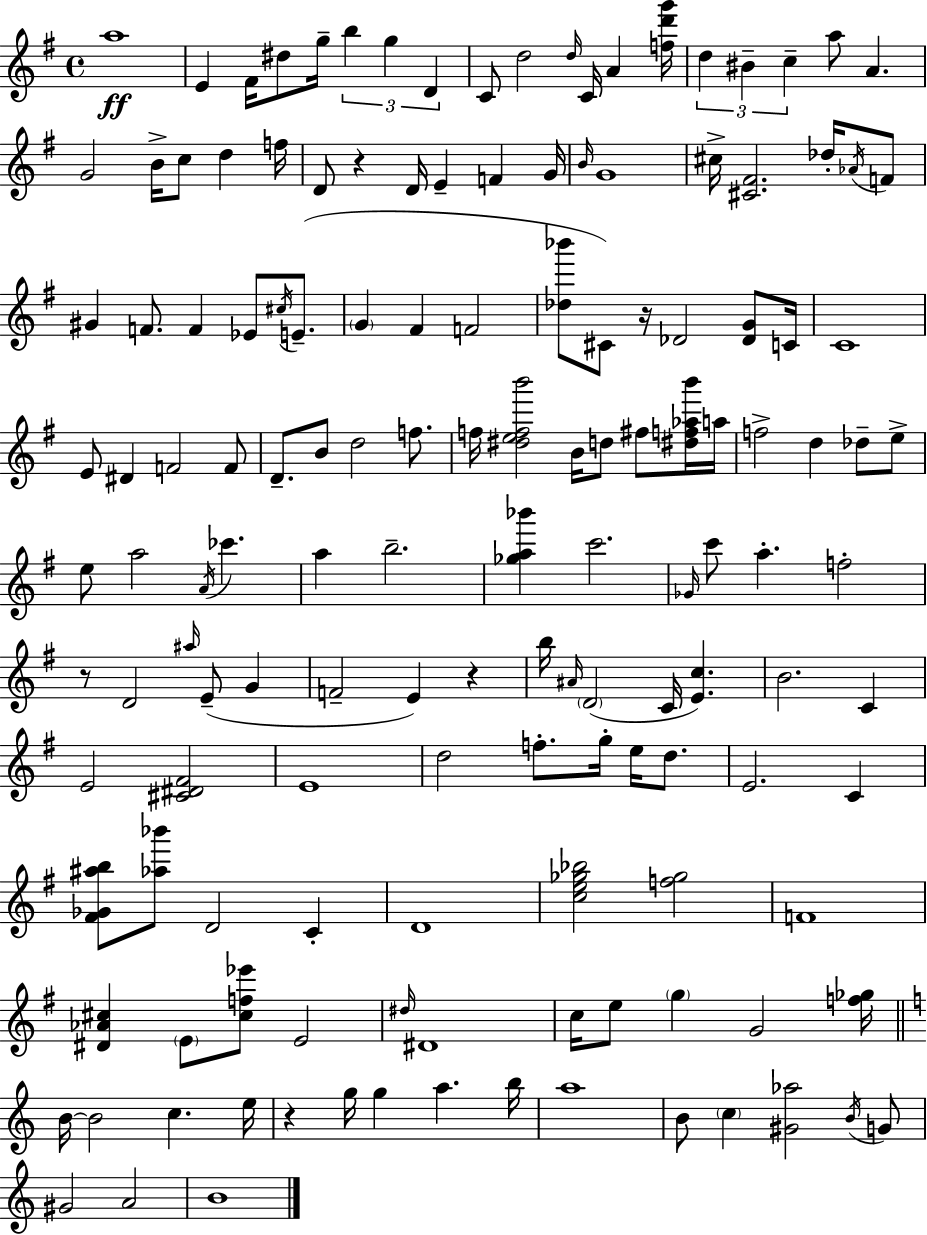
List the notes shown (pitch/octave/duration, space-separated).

A5/w E4/q F#4/s D#5/e G5/s 3(B5/q G5/q D4/q) C4/e D5/h {D5/s} C4/s A4/q [F5,D6,G6]/s 3(D5/q B#4/q C5/q) A5/e A4/q. G4/h B4/s C5/e D5/q F5/s D4/e R/q D4/s E4/q F4/q G4/s {B4/s} G4/w C#5/s [C#4,F#4]/h. Db5/s {Ab4/s} F4/e G#4/q F4/e. F4/q Eb4/e {C#5/s} E4/e. G4/q F#4/q F4/h [Db5,Bb6]/e C#4/e R/s Db4/h [Db4,G4]/e C4/s C4/w E4/e D#4/q F4/h F4/e D4/e. B4/e D5/h F5/e. F5/s [D#5,E5,F5,B6]/h B4/s D5/e F#5/e [D#5,F5,Ab5,B6]/s A5/s F5/h D5/q Db5/e E5/e E5/e A5/h {A4/s} Cb6/q. A5/q B5/h. [Gb5,A5,Bb6]/q C6/h. {Gb4/s} C6/e A5/q. F5/h R/e D4/h {A#5/s} E4/e G4/q F4/h E4/q R/q B5/s {A#4/s} D4/h C4/s [E4,C5]/q. B4/h. C4/q E4/h [C#4,D#4,F#4]/h E4/w D5/h F5/e. G5/s E5/s D5/e. E4/h. C4/q [F#4,Gb4,A#5,B5]/e [Ab5,Bb6]/e D4/h C4/q D4/w [C5,E5,Gb5,Bb5]/h [F5,Gb5]/h F4/w [D#4,Ab4,C#5]/q E4/e [C#5,F5,Eb6]/e E4/h {D#5/s} D#4/w C5/s E5/e G5/q G4/h [F5,Gb5]/s B4/s B4/h C5/q. E5/s R/q G5/s G5/q A5/q. B5/s A5/w B4/e C5/q [G#4,Ab5]/h {B4/s} G4/e G#4/h A4/h B4/w